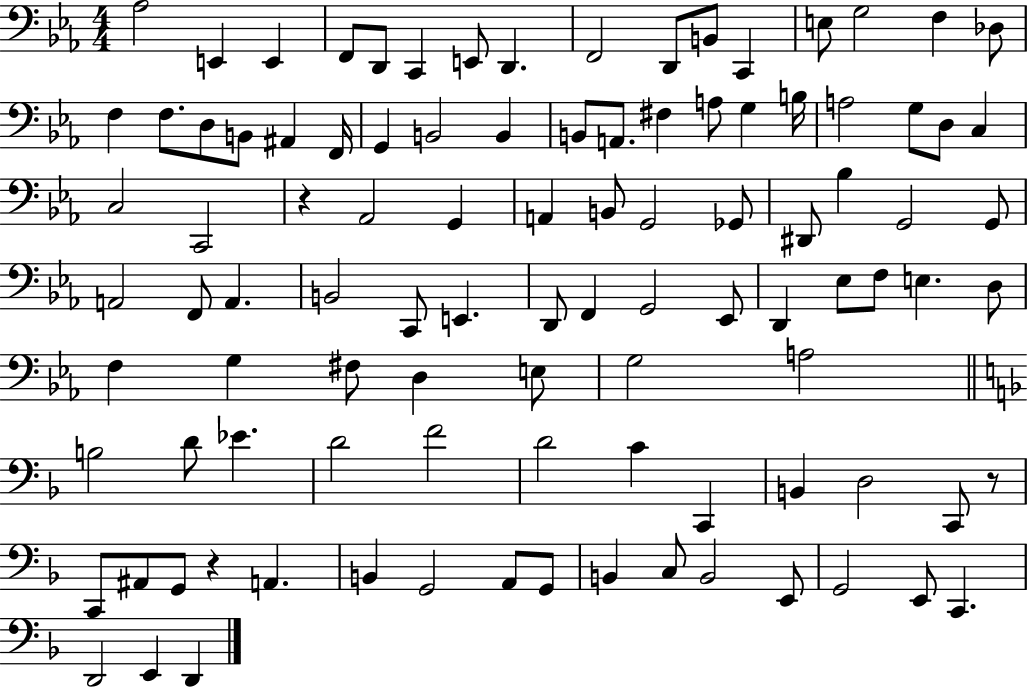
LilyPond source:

{
  \clef bass
  \numericTimeSignature
  \time 4/4
  \key ees \major
  aes2 e,4 e,4 | f,8 d,8 c,4 e,8 d,4. | f,2 d,8 b,8 c,4 | e8 g2 f4 des8 | \break f4 f8. d8 b,8 ais,4 f,16 | g,4 b,2 b,4 | b,8 a,8. fis4 a8 g4 b16 | a2 g8 d8 c4 | \break c2 c,2 | r4 aes,2 g,4 | a,4 b,8 g,2 ges,8 | dis,8 bes4 g,2 g,8 | \break a,2 f,8 a,4. | b,2 c,8 e,4. | d,8 f,4 g,2 ees,8 | d,4 ees8 f8 e4. d8 | \break f4 g4 fis8 d4 e8 | g2 a2 | \bar "||" \break \key f \major b2 d'8 ees'4. | d'2 f'2 | d'2 c'4 c,4 | b,4 d2 c,8 r8 | \break c,8 ais,8 g,8 r4 a,4. | b,4 g,2 a,8 g,8 | b,4 c8 b,2 e,8 | g,2 e,8 c,4. | \break d,2 e,4 d,4 | \bar "|."
}